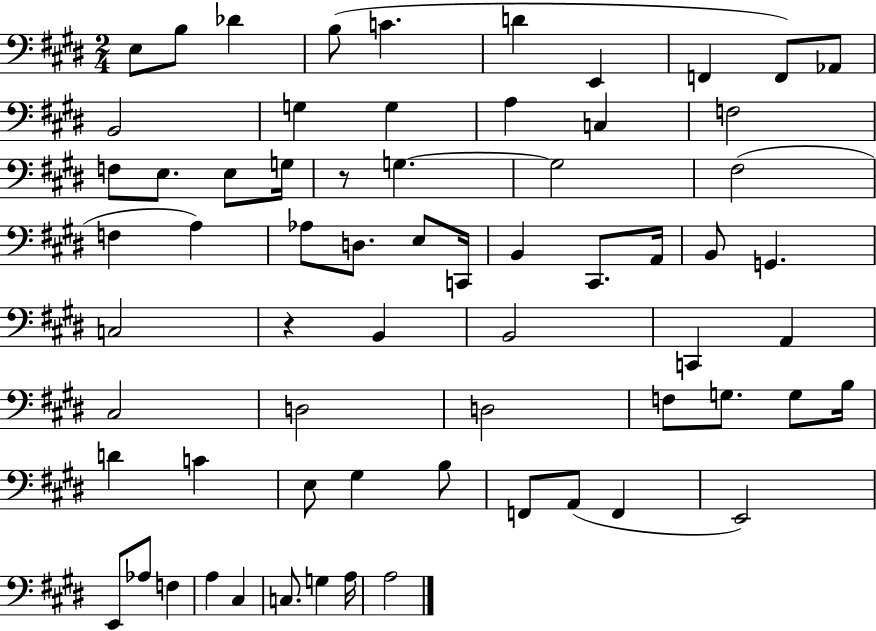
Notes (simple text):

E3/e B3/e Db4/q B3/e C4/q. D4/q E2/q F2/q F2/e Ab2/e B2/h G3/q G3/q A3/q C3/q F3/h F3/e E3/e. E3/e G3/s R/e G3/q. G3/h F#3/h F3/q A3/q Ab3/e D3/e. E3/e C2/s B2/q C#2/e. A2/s B2/e G2/q. C3/h R/q B2/q B2/h C2/q A2/q C#3/h D3/h D3/h F3/e G3/e. G3/e B3/s D4/q C4/q E3/e G#3/q B3/e F2/e A2/e F2/q E2/h E2/e Ab3/e F3/q A3/q C#3/q C3/e. G3/q A3/s A3/h